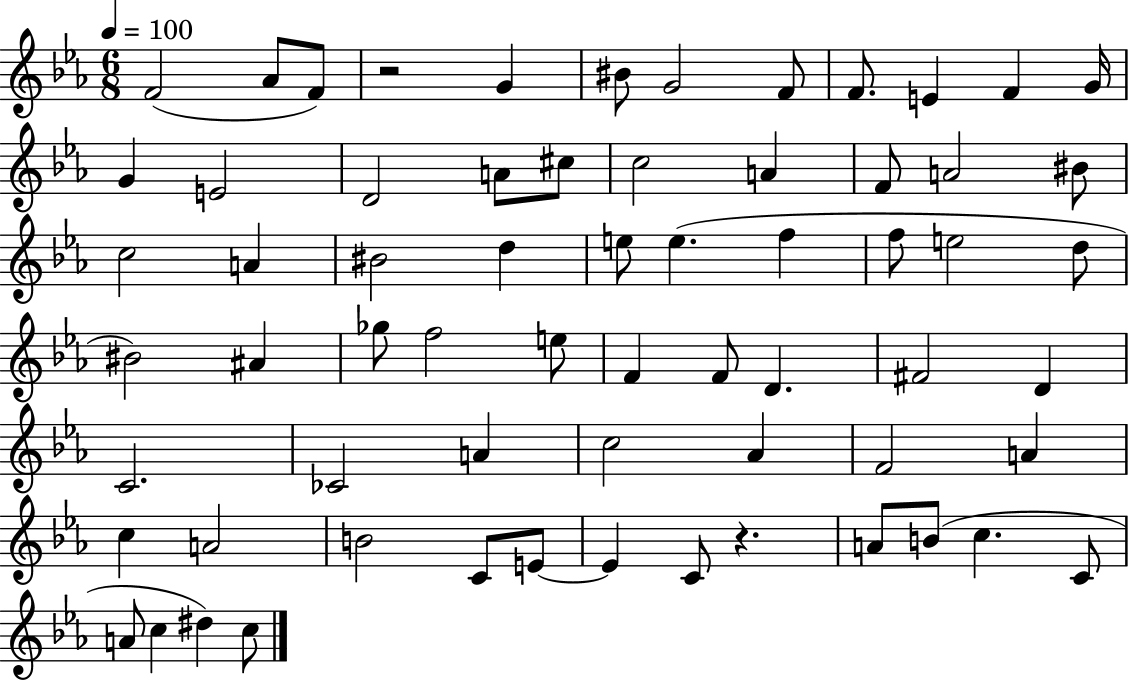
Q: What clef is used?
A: treble